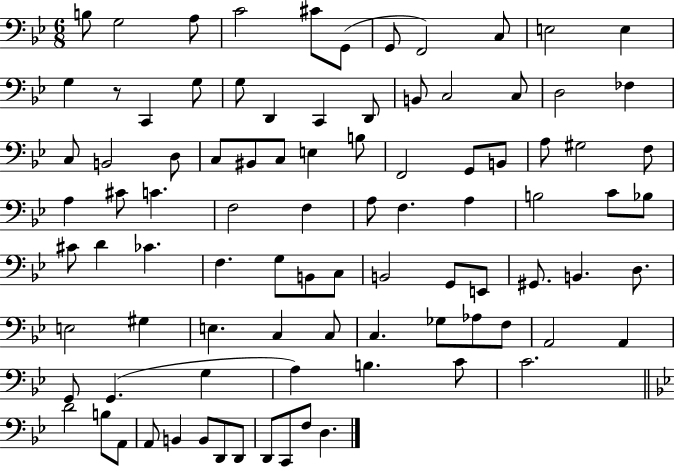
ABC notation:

X:1
T:
M:6/8
L:1/8
K:Bb clef=bass
=B, G,4 A, | C4 ^C (G,, | G,, F,,4) C, | =E,4 =E,2 |
G,2 z C,,2 G, | G, D,,2 C,,2 D,, | =B,, C,4 C, | D,4 _F,2 |
C, =B,,4 D, | C, ^B,, C, =E,2 =B, | F,,4 G,, =B,, | A, ^G,4 F, |
A,2 ^C =C3 | F,4 F,2 | A, F,3 A,2 | =B,4 C _B, |
^C D2 _C3 | F,3 G, =B,, C, | =B,,4 G,, =E,, | ^G,,3/2 =B,,3 D,3/2 |
=E,4 ^G,2 | =E,3 C,2 C, | C,3 _G, _A, F, | A,,4 A,,2 |
G,, (G,,3 G,2 | A,2) =B,3 C | C6 ||
K:Bb clef=bass
D4 =B, A,, | A,, =B,,2 =B,, D,, D,, | D,, C,, F, D,3 |]